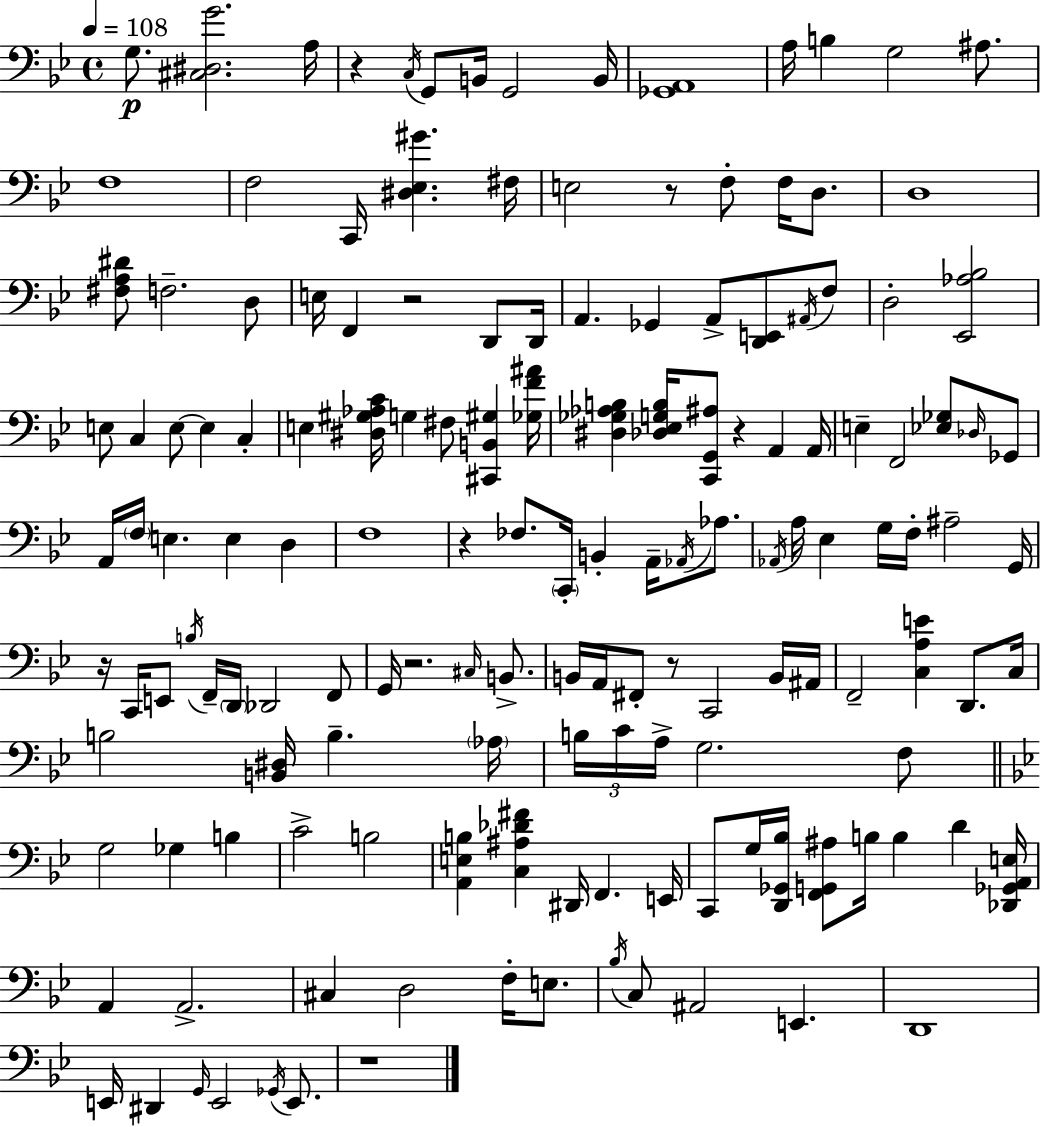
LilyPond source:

{
  \clef bass
  \time 4/4
  \defaultTimeSignature
  \key g \minor
  \tempo 4 = 108
  g8.\p <cis dis g'>2. a16 | r4 \acciaccatura { c16 } g,8 b,16 g,2 b,16 | <ges, a,>1 | a16 b4 g2 ais8. | \break f1 | f2 c,16 <dis ees gis'>4. fis16 | e2 r8 f8-. f16 d8. | d1 | \break <fis a dis'>8 f2.-- d8 | e16 f,4 r2 d,8 d,16 | a,4. ges,4 a,8-> <d, e,>8 \acciaccatura { ais,16 } f8 | d2-. <ees, aes bes>2 | \break e8 c4 e8~ e4 c4-. | e4 <dis gis aes c'>16 g4 fis8 <cis, b, gis>4 <ges f' ais'>16 | <dis ges aes b>4 <des ees g b>16 <c, g, ais>8 r4 a,4 a,16 | e4-- f,2 <ees ges>8 \grace { des16 } ges,8 | \break a,16 \parenthesize f16 e4. e4 d4 | f1 | r4 fes8. \parenthesize c,16-. b,4-. a,16-- \acciaccatura { aes,16 } aes8. | \acciaccatura { aes,16 } a16 ees4 g16 f16-. ais2-- g,16 | \break r16 c,16 e,8 \acciaccatura { b16 } f,16-- \parenthesize d,16 des,2 f,8 | g,16 r2. \grace { cis16 } b,8.-> | b,16 a,16 fis,8-. r8 c,2 b,16 ais,16 | f,2-- <c a e'>4 d,8. c16 | \break b2 <b, dis>16 b4.-- \parenthesize aes16 | \tuplet 3/2 { b16 c'16 a16-> } g2. f8 | \bar "||" \break \key bes \major g2 ges4 b4 | c'2-> b2 | <a, e b>4 <c ais des' fis'>4 dis,16 f,4. e,16 | c,8 g16 <d, ges, bes>16 <f, g, ais>8 b16 b4 d'4 <des, ges, a, e>16 | \break a,4 a,2.-> | cis4 d2 f16-. e8. | \acciaccatura { bes16 } c8 ais,2 e,4. | d,1 | \break e,16 dis,4 \grace { g,16 } e,2 \acciaccatura { ges,16 } e,8. | r1 | \bar "|."
}